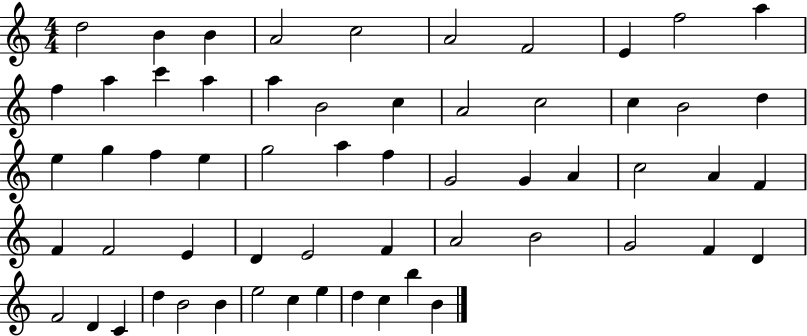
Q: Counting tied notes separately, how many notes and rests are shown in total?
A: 59